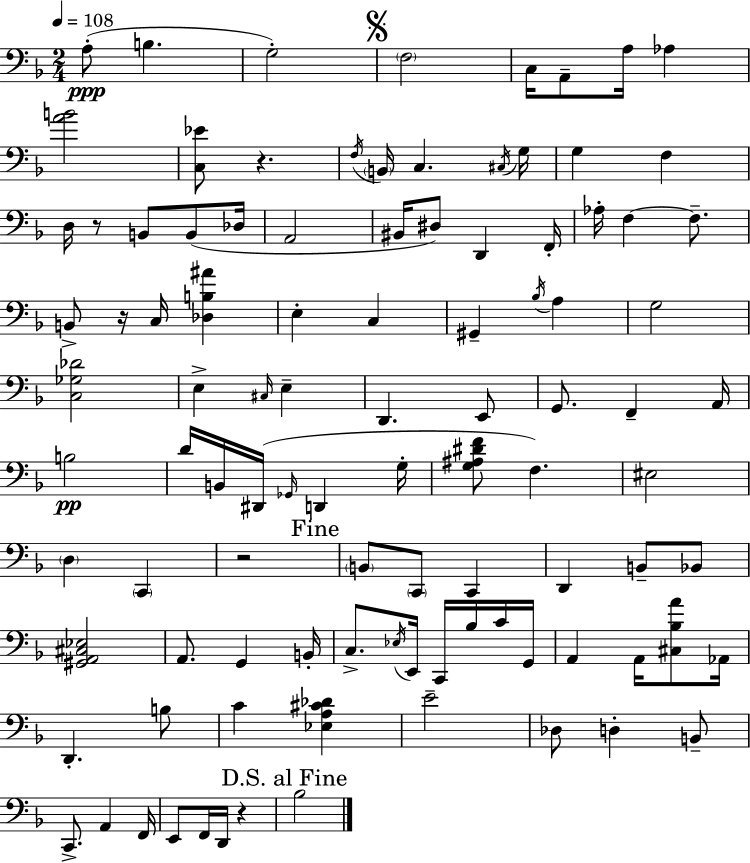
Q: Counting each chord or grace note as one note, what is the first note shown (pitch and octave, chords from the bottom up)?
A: A3